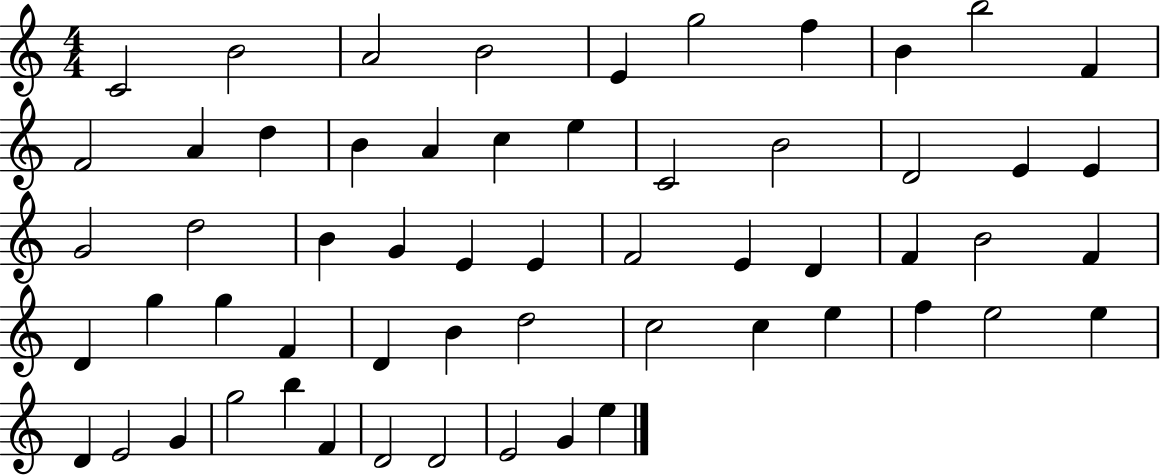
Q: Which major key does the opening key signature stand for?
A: C major